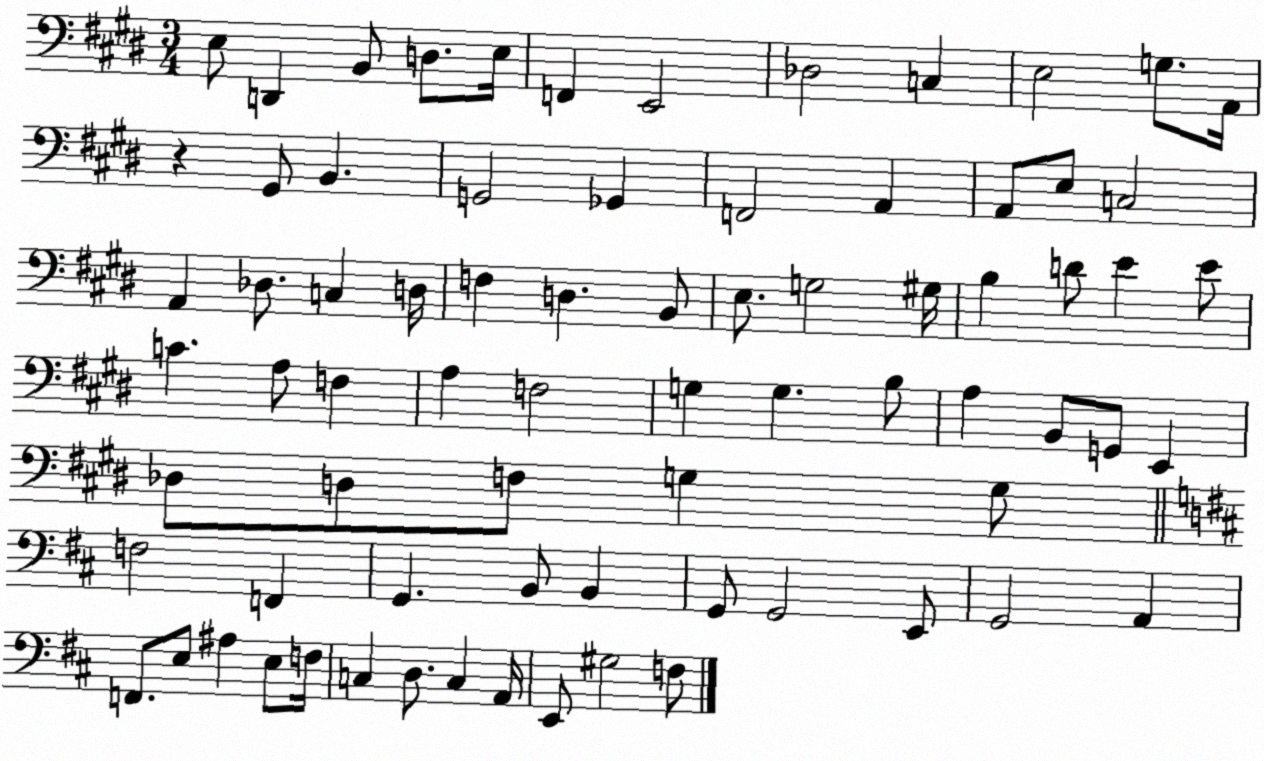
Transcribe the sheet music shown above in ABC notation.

X:1
T:
M:3/4
L:1/8
K:E clef=bass
E, =D,,2 B,, =D,3/2 E,/2 | =F,,2 E,,4 | _D,4 =C,2 | E,4 =G,3/2 A,,/2 |
z2 G,, B,,3 | =G,,4 _G,,2 | =F,,4 A,,2 | A,, E, =C,4 |
A,,2 _D,3/2 =C,2 =D,/2 | =F,2 =D,3 B,, | E,3/2 =G,4 ^G,/2 | B,2 =D E2 E |
=C3 A, =F,2 | A,2 =F,4 | =G,2 =G,3 B, | A,2 B,, =G,, E,,2 |
_D, =D, =F, =G,2 =G, ||
K:Bm clef=bass
=F,4 =F,,2 | G,,3 B,, B,,2 | G,, G,,4 E,, | G,,4 A,,2 |
=F,,3/2 E, ^A,2 E, =F,/2 | =C,2 D,3/2 =C,2 A,,/2 | E,, ^G,4 =F, |]